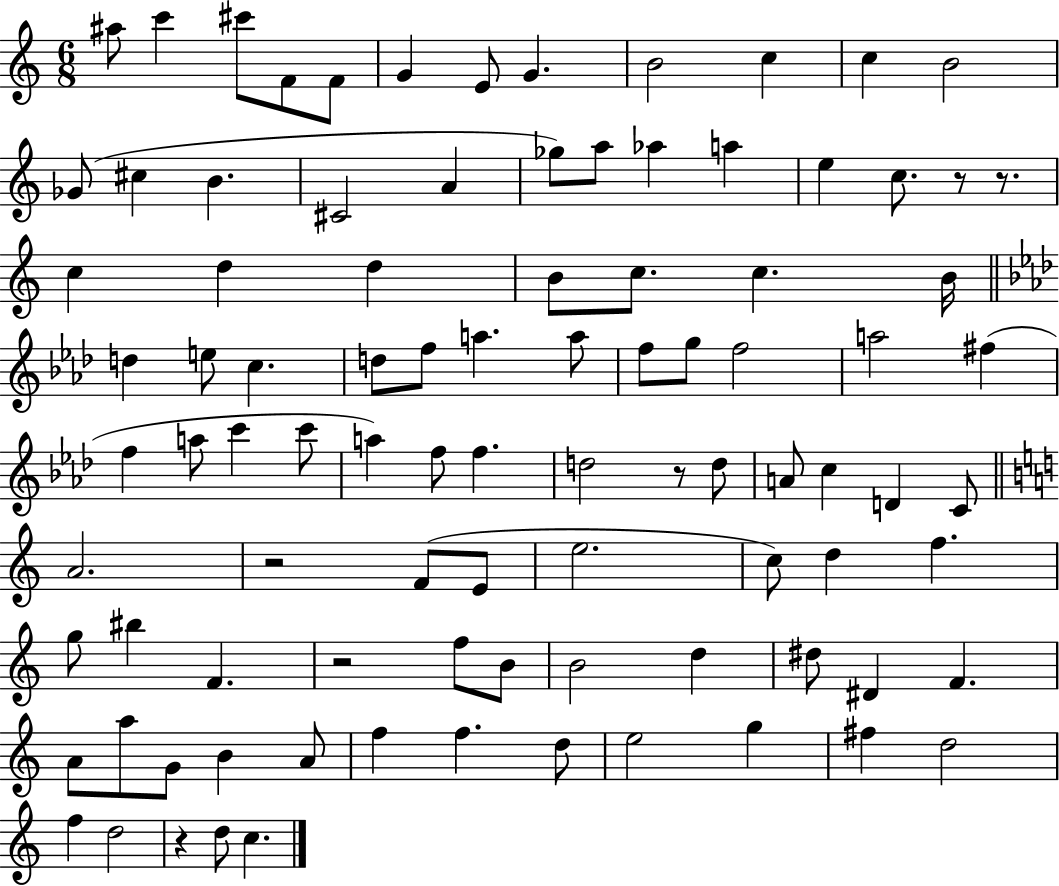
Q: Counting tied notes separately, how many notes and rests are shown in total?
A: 94